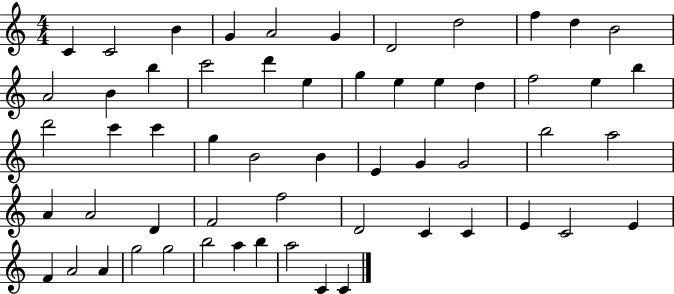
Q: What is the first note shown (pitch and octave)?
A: C4